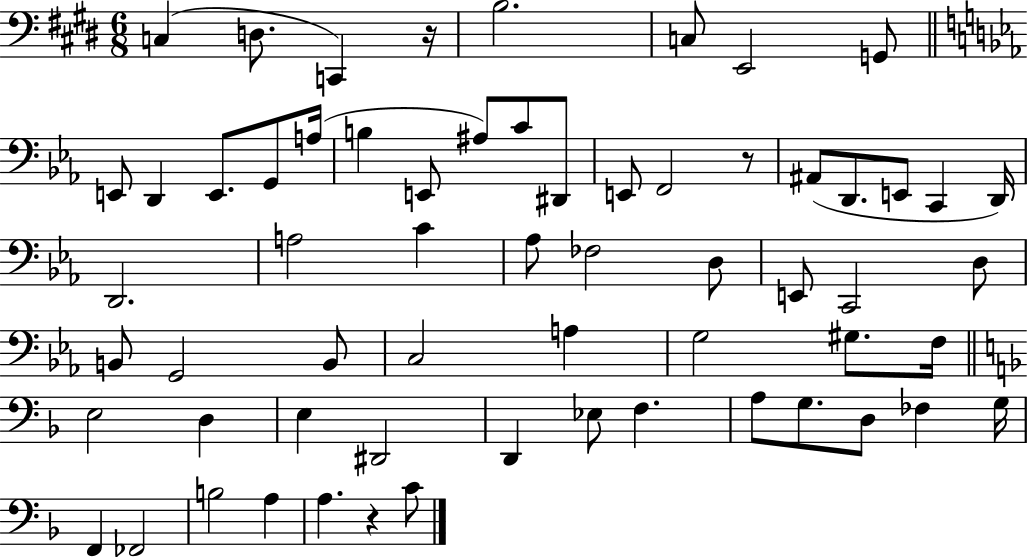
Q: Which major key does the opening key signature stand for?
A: E major